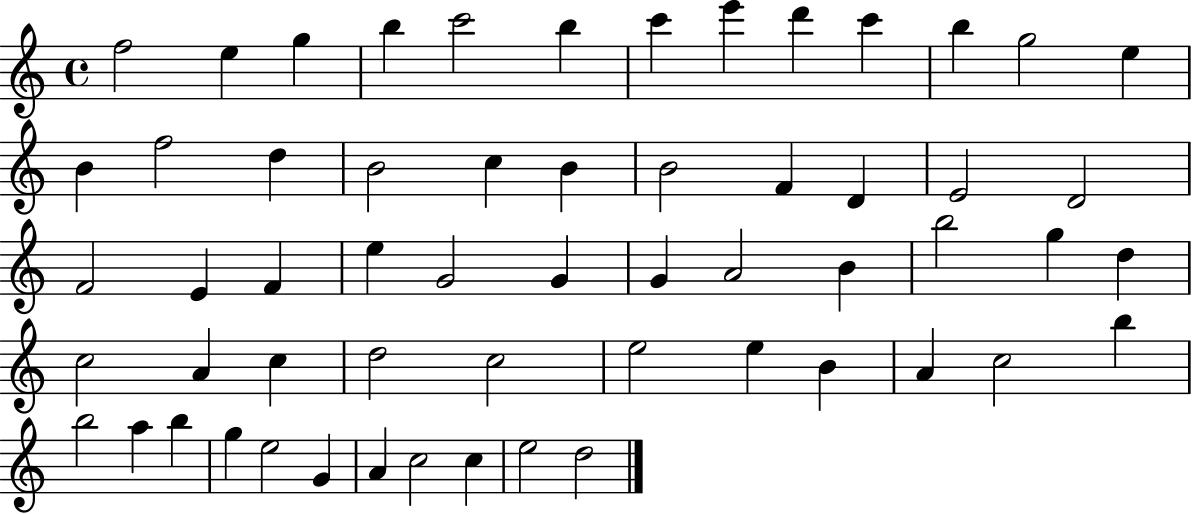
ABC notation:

X:1
T:
M:C
L:1/8
K:C
f4 e2 g2 | b2 c'4 b2 | c'2 e'2 d'2 c'2 | b2 g4 e2 |
B2 f4 d2 | B4 c2 B2 | B4 F2 D2 | E4 D4 |
F4 E2 F2 | e2 G4 G2 | G2 A4 B2 | b4 g2 d2 |
c4 A2 c2 | d4 c4 | e4 e2 B2 | A2 c4 b2 |
b4 a2 b2 | g2 e4 G2 | A2 c4 c2 | e4 d4 |]